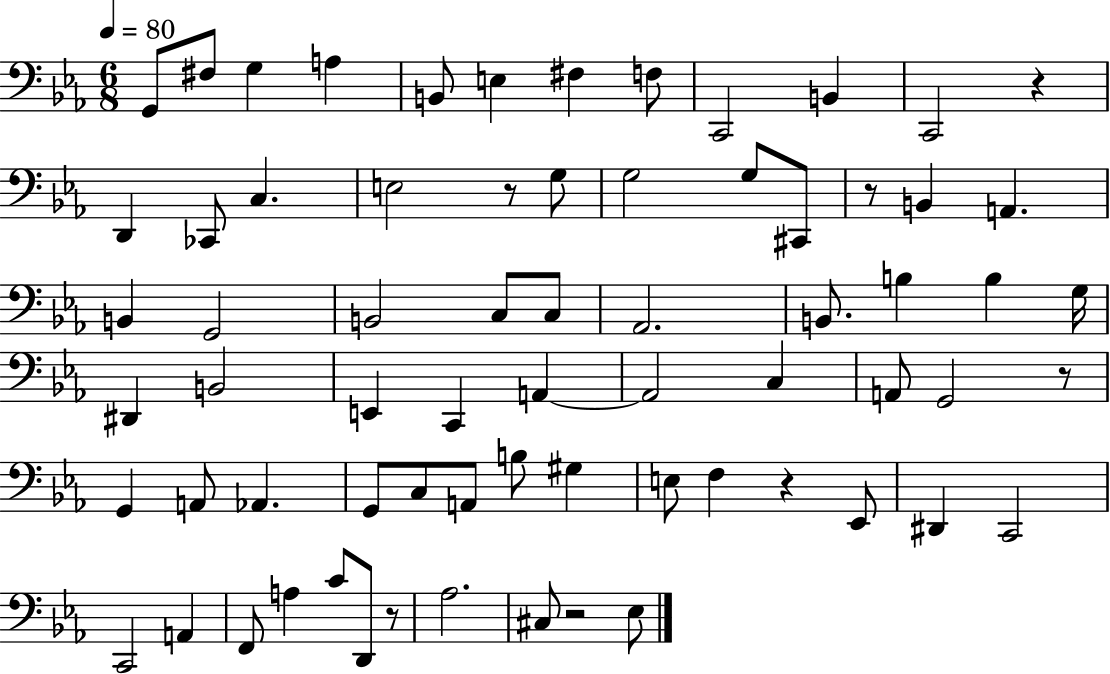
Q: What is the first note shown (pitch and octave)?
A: G2